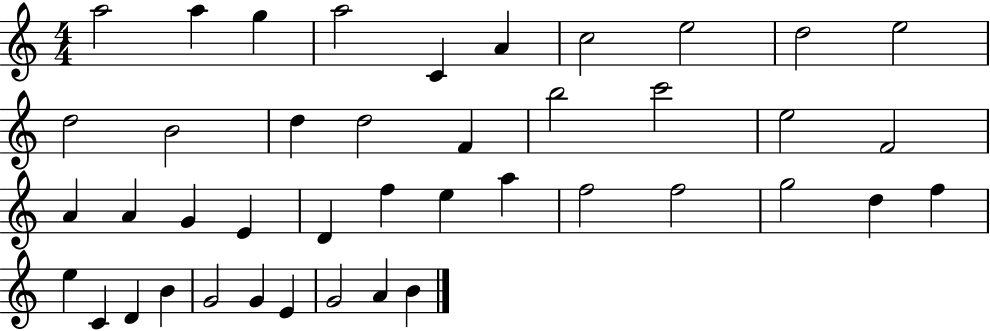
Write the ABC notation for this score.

X:1
T:
M:4/4
L:1/8
K:C
a4 a2 g2 | a4 C2 A2 | c4 e4 | d4 e4 |
d4 B4 | d2 d4 F2 | b4 c'4 | e4 F4 |
A2 A2 G2 E2 | D2 f2 e2 a2 | f4 f4 | g4 d2 f2 |
e2 C2 D2 B2 | G4 G2 E2 | G4 A2 B2 |]